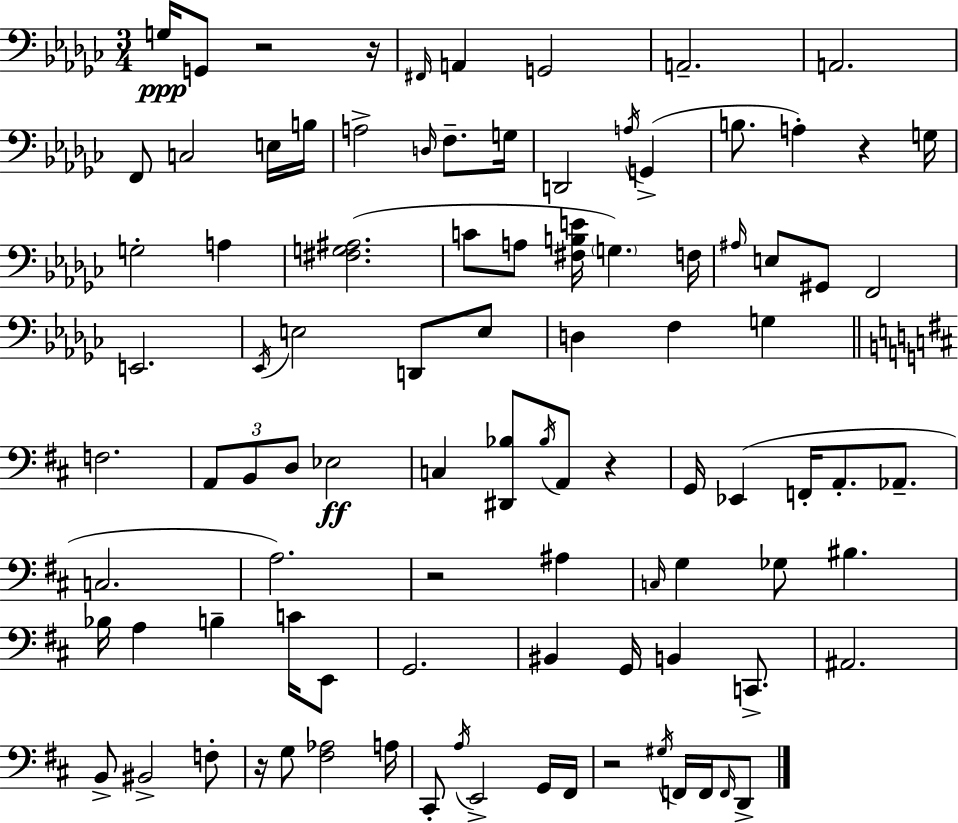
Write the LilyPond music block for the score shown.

{
  \clef bass
  \numericTimeSignature
  \time 3/4
  \key ees \minor
  g16\ppp g,8 r2 r16 | \grace { fis,16 } a,4 g,2 | a,2.-- | a,2. | \break f,8 c2 e16 b16 | a2-> \grace { d16 } f8.-- g16 | d,2 \acciaccatura { a16 }( g,4-> | b8. a4-.) r4 g16 | \break g2-. a4 | <fis g ais>2.( | c'8 a8 <fis b e'>16 \parenthesize g4.) f16 | \grace { ais16 } e8 gis,8 f,2 | \break e,2. | \acciaccatura { ees,16 } e2 d,8 e8 | d4 f4 g4 | \bar "||" \break \key d \major f2. | \tuplet 3/2 { a,8 b,8 d8 } ees2\ff | c4 <dis, bes>8 \acciaccatura { bes16 } a,8 r4 | g,16 ees,4( f,16-. a,8.-. aes,8.-- | \break c2. | a2.) | r2 ais4 | \grace { c16 } g4 ges8 bis4. | \break bes16 a4 b4-- c'16 e,8 | g,2. | bis,4 g,16 b,4 c,8.-> | ais,2. | \break b,8-> bis,2-> f8-. | r16 g8 <fis aes>2 a16 | cis,8-. \acciaccatura { a16 } e,2-> g,16 fis,16 | r2 \acciaccatura { gis16 } f,16 f,16 \grace { f,16 } d,8-> | \break \bar "|."
}